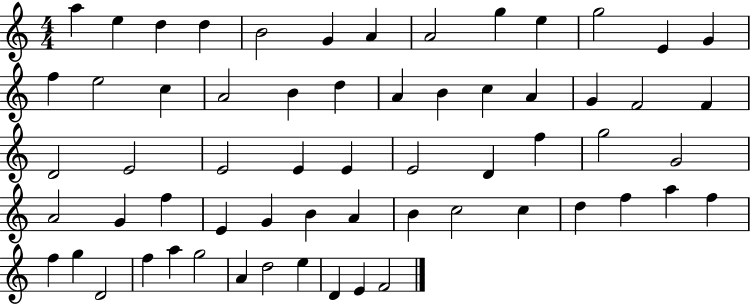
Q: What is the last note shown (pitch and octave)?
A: F4